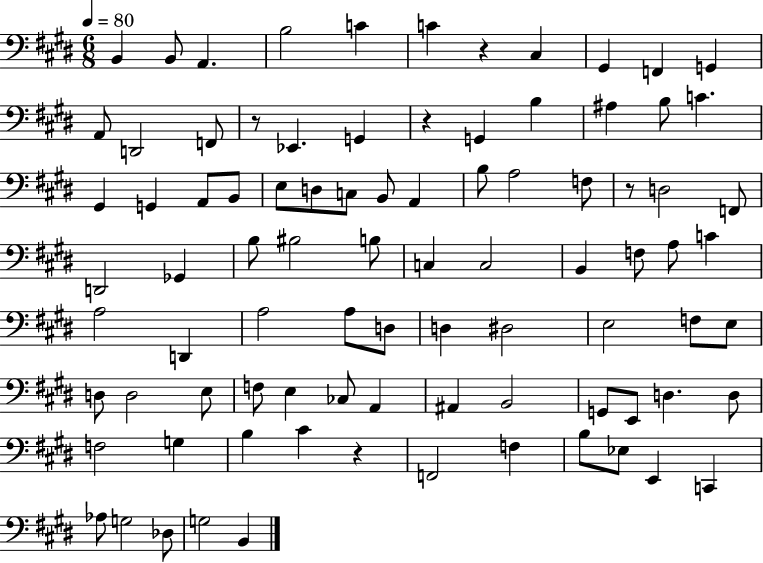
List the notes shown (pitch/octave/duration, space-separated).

B2/q B2/e A2/q. B3/h C4/q C4/q R/q C#3/q G#2/q F2/q G2/q A2/e D2/h F2/e R/e Eb2/q. G2/q R/q G2/q B3/q A#3/q B3/e C4/q. G#2/q G2/q A2/e B2/e E3/e D3/e C3/e B2/e A2/q B3/e A3/h F3/e R/e D3/h F2/e D2/h Gb2/q B3/e B#3/h B3/e C3/q C3/h B2/q F3/e A3/e C4/q A3/h D2/q A3/h A3/e D3/e D3/q D#3/h E3/h F3/e E3/e D3/e D3/h E3/e F3/e E3/q Cb3/e A2/q A#2/q B2/h G2/e E2/e D3/q. D3/e F3/h G3/q B3/q C#4/q R/q F2/h F3/q B3/e Eb3/e E2/q C2/q Ab3/e G3/h Db3/e G3/h B2/q